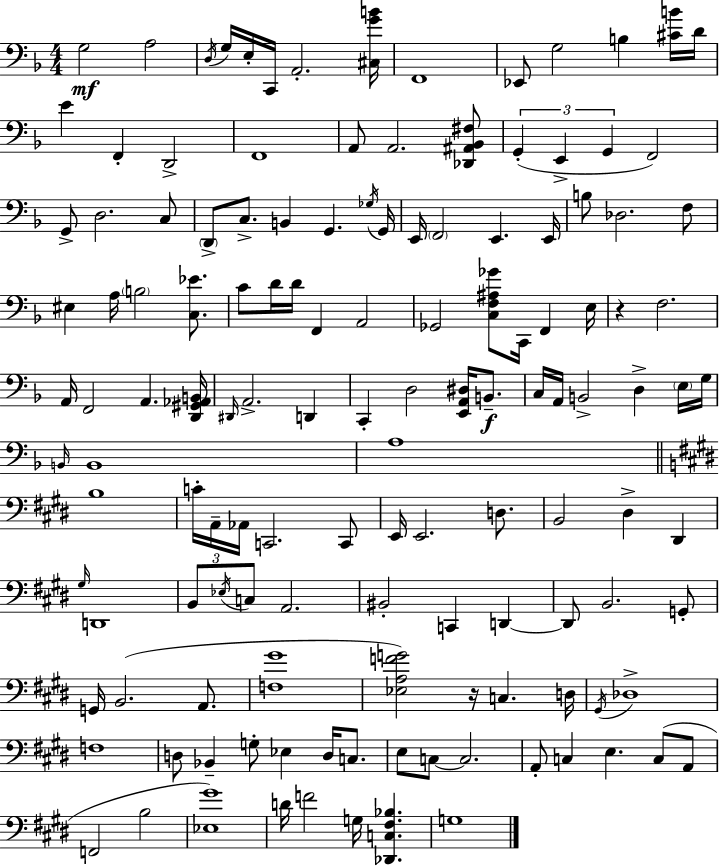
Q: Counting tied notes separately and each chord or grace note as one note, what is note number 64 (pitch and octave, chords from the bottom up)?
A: C2